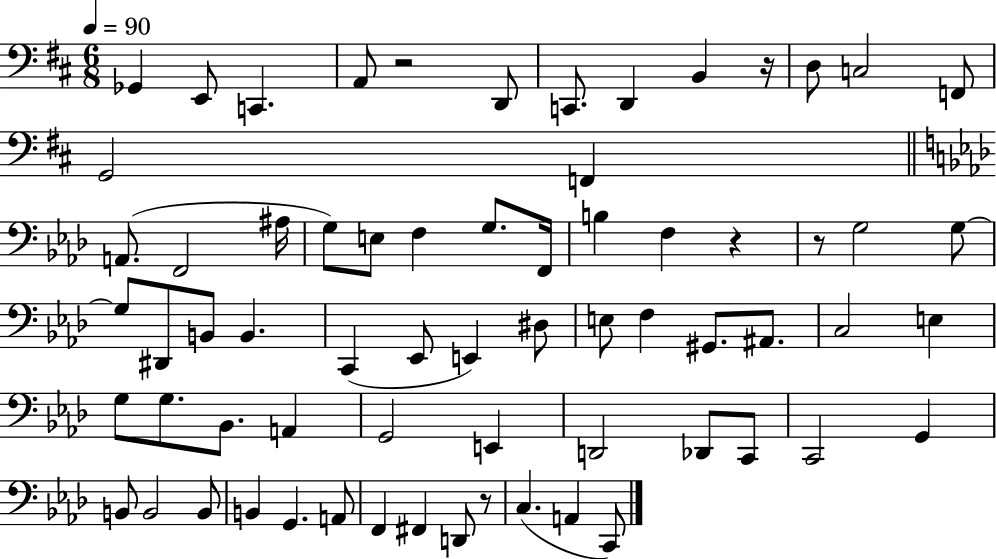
{
  \clef bass
  \numericTimeSignature
  \time 6/8
  \key d \major
  \tempo 4 = 90
  ges,4 e,8 c,4. | a,8 r2 d,8 | c,8. d,4 b,4 r16 | d8 c2 f,8 | \break g,2 f,4 | \bar "||" \break \key f \minor a,8.( f,2 ais16 | g8) e8 f4 g8. f,16 | b4 f4 r4 | r8 g2 g8~ | \break g8 dis,8 b,8 b,4. | c,4( ees,8 e,4) dis8 | e8 f4 gis,8. ais,8. | c2 e4 | \break g8 g8. bes,8. a,4 | g,2 e,4 | d,2 des,8 c,8 | c,2 g,4 | \break b,8 b,2 b,8 | b,4 g,4. a,8 | f,4 fis,4 d,8 r8 | c4.( a,4 c,8) | \break \bar "|."
}